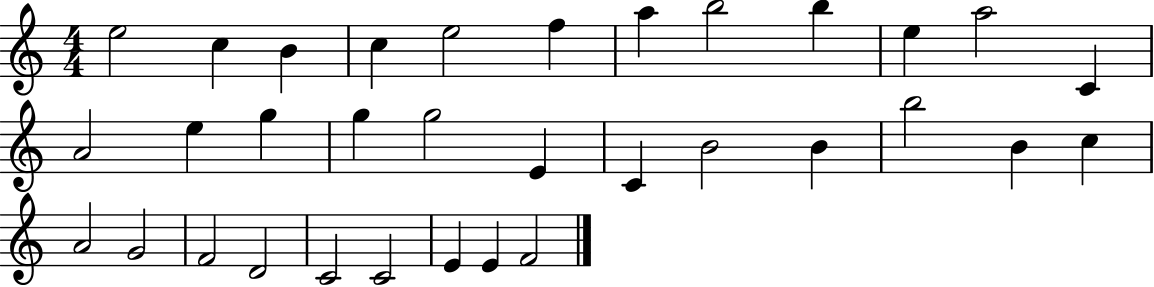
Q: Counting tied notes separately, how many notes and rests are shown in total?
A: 33